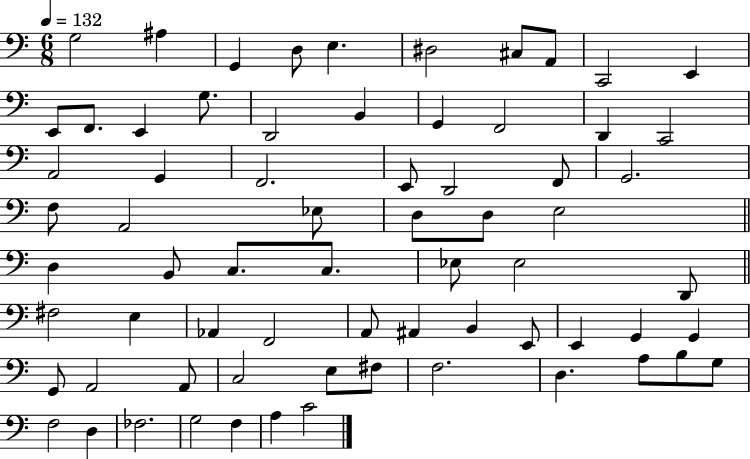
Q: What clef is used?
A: bass